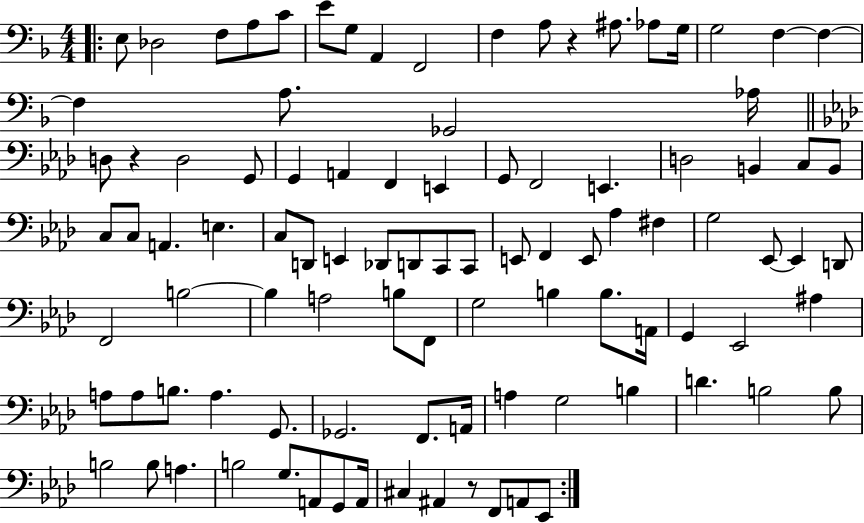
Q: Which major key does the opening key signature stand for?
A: F major